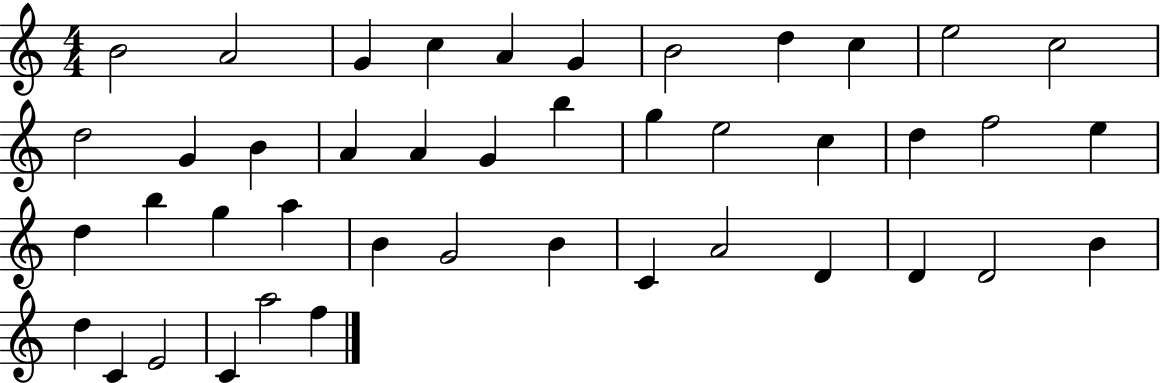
{
  \clef treble
  \numericTimeSignature
  \time 4/4
  \key c \major
  b'2 a'2 | g'4 c''4 a'4 g'4 | b'2 d''4 c''4 | e''2 c''2 | \break d''2 g'4 b'4 | a'4 a'4 g'4 b''4 | g''4 e''2 c''4 | d''4 f''2 e''4 | \break d''4 b''4 g''4 a''4 | b'4 g'2 b'4 | c'4 a'2 d'4 | d'4 d'2 b'4 | \break d''4 c'4 e'2 | c'4 a''2 f''4 | \bar "|."
}